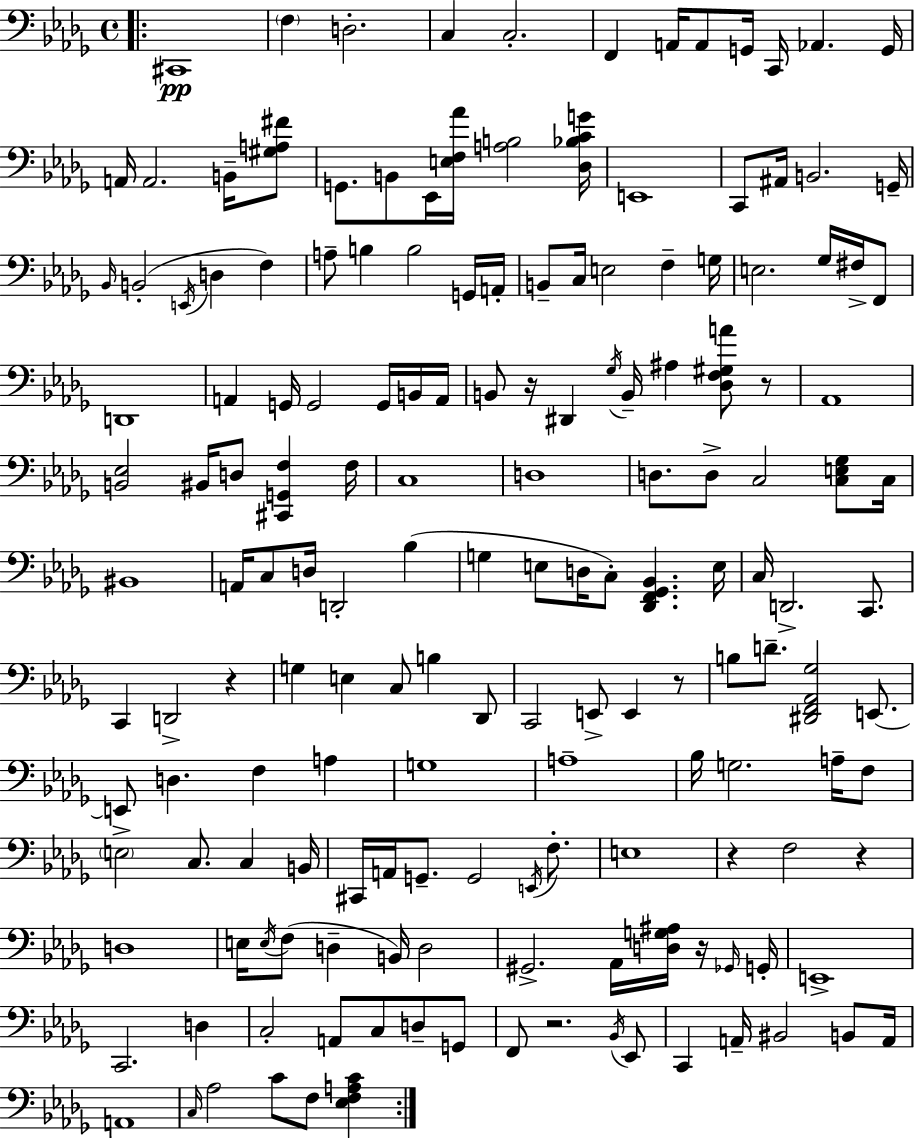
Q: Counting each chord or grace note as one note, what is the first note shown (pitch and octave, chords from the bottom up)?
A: C#2